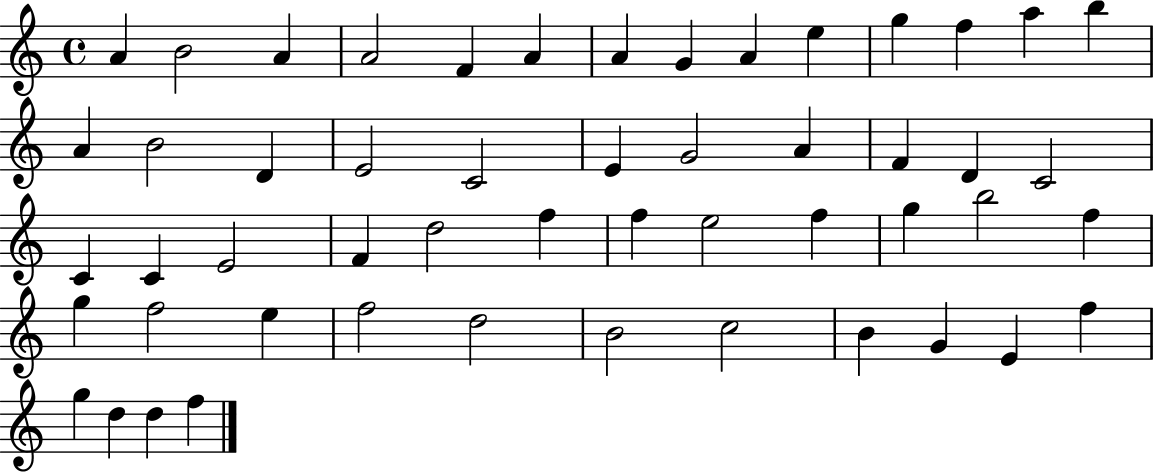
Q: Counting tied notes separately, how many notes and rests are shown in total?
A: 52